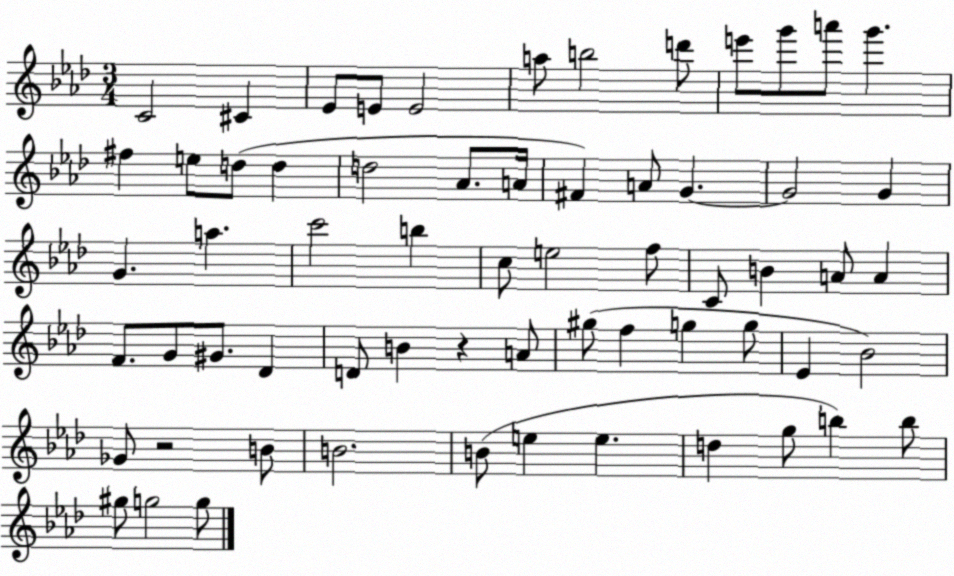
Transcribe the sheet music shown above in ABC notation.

X:1
T:
M:3/4
L:1/8
K:Ab
C4 ^C2 | E =E =E4 | =a =b4 =d' | =e' g' =a' g'3 |
^f2 =e (=d =d2 | =d4 A3/2 =A/2 | ^F2) =A G3- | G4 G2 |
G3 =a3 | c'4 =b2 | c =e4 f | C =B2 =A =A2 |
F3/2 G ^G3/2 D2 | =D =B2 z2 =A | (^g f2 =g2 =g | E2 B4) |
_G z4 =B | =B6 | (=B =e2 =e3 | =d2 g =b2) =b |
^g =g4 =g |]